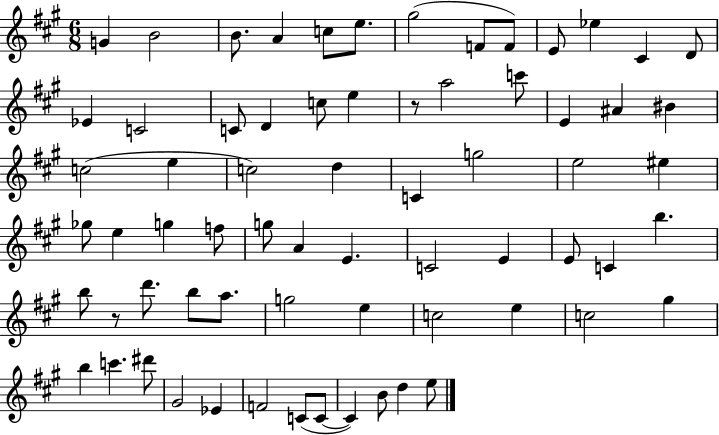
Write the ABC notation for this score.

X:1
T:
M:6/8
L:1/8
K:A
=G2 B4 | B3/2 A2 =c e3/2 | (g4 =F =F) | E _e2 C2 D |
_E2 =C4 | =C D2 =c e2 | z a4 =c' | E2 ^A2 ^B2 |
(=c4 e2 | =c4) d2 | =C2 =g4 | e4 ^e2 |
_g e2 =g2 =f | =g A2 E3 | =C4 E2 | E =C2 b3 |
b z d'3/2 b a3/2 | =g4 e2 | =c4 e2 | =c4 g2 |
b2 =c'3 ^d' | G4 _E2 | =F4 (=C =C- | =C2) B d2 e |]